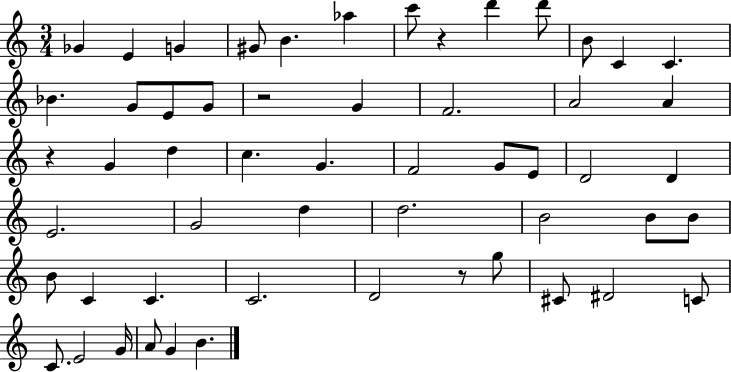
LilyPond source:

{
  \clef treble
  \numericTimeSignature
  \time 3/4
  \key c \major
  ges'4 e'4 g'4 | gis'8 b'4. aes''4 | c'''8 r4 d'''4 d'''8 | b'8 c'4 c'4. | \break bes'4. g'8 e'8 g'8 | r2 g'4 | f'2. | a'2 a'4 | \break r4 g'4 d''4 | c''4. g'4. | f'2 g'8 e'8 | d'2 d'4 | \break e'2. | g'2 d''4 | d''2. | b'2 b'8 b'8 | \break b'8 c'4 c'4. | c'2. | d'2 r8 g''8 | cis'8 dis'2 c'8 | \break c'8. e'2 g'16 | a'8 g'4 b'4. | \bar "|."
}